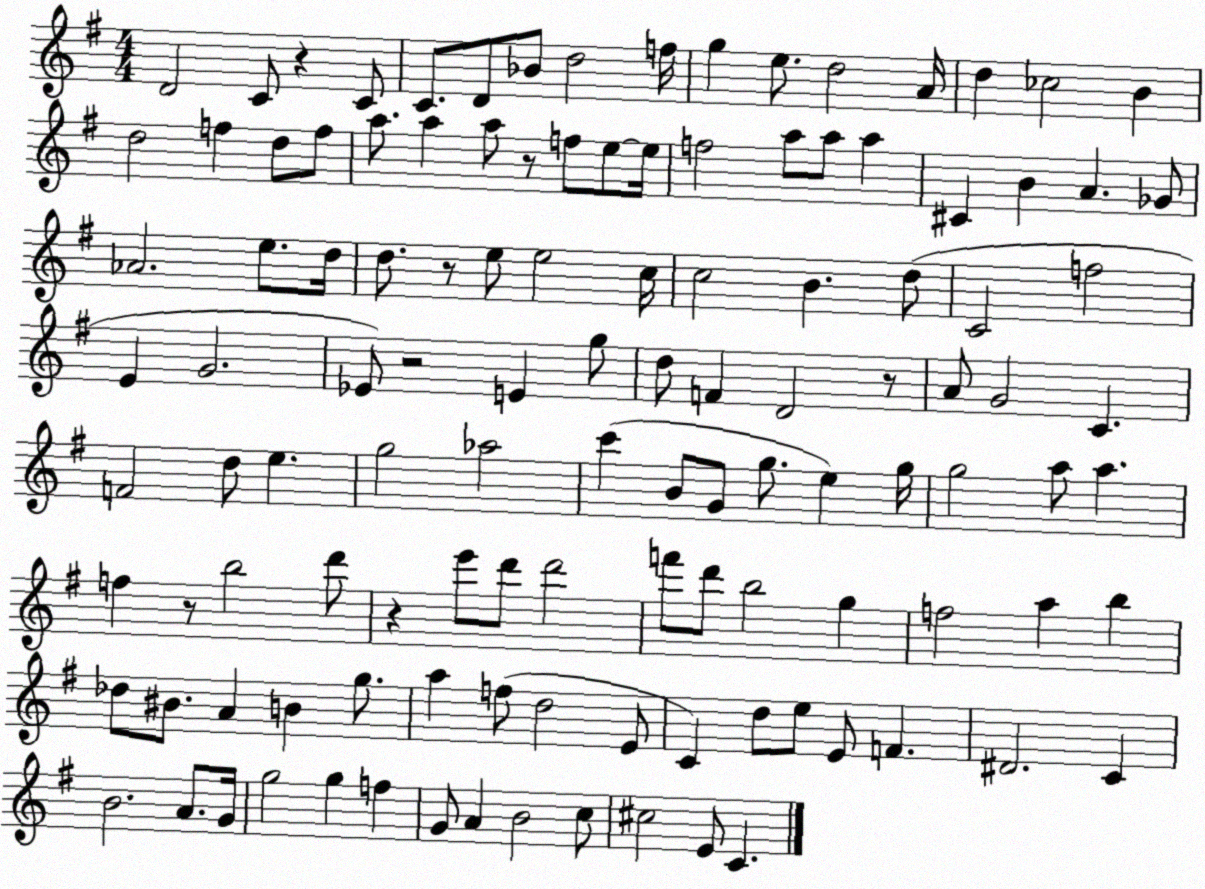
X:1
T:
M:4/4
L:1/8
K:G
D4 C z2 C | C3/2 D _B d4 =f/2 | g2 e3/2 d4 A/2 | d2 _c4 B2 |
d4 =f2 d =f | a3/2 a2 a z =f e- e/2 | =f4 a a a2 | ^C2 B2 A3 _G |
_A6 e3/2 d/2 | d3/2 z e e4 c/2 | c4 B3 (d | C4 =f4 |
E2 G6 | _E) z4 =E2 g | d =F2 D4 z | A G4 C3 |
=F4 d e3 | g4 _a4 | (c'2 B G g3/2 e2) g/2 | g4 a a3 |
=f2 z b4 d' | z2 e' d' d'4 | =f' d' b4 g2 | =f4 a2 b2 |
_d ^B3/2 A2 =B2 g3/2 | a2 (=f d4 E | C2) d e E =F3 | ^D6 C2 |
B6 A3/2 G/2 | g4 g2 =f2 | G A2 B4 c | ^c4 E =C3 |]